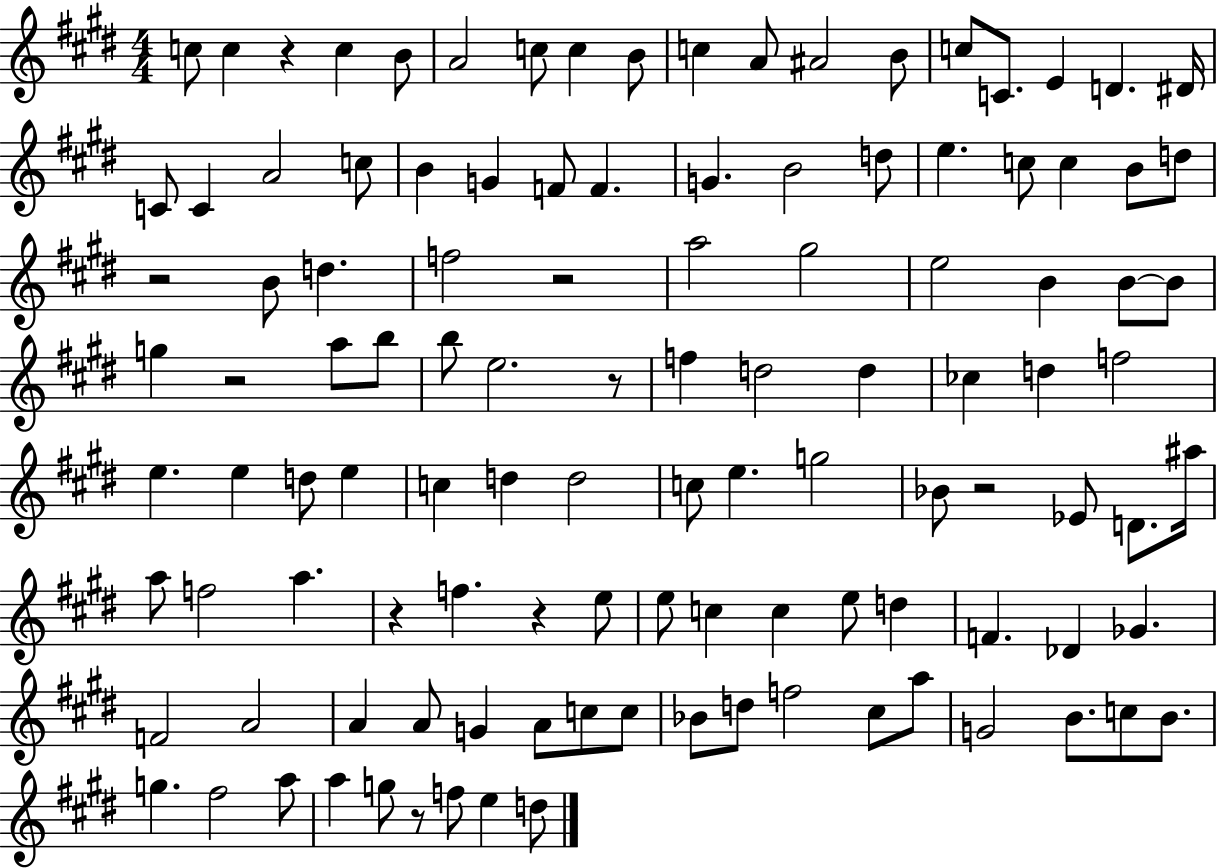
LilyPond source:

{
  \clef treble
  \numericTimeSignature
  \time 4/4
  \key e \major
  c''8 c''4 r4 c''4 b'8 | a'2 c''8 c''4 b'8 | c''4 a'8 ais'2 b'8 | c''8 c'8. e'4 d'4. dis'16 | \break c'8 c'4 a'2 c''8 | b'4 g'4 f'8 f'4. | g'4. b'2 d''8 | e''4. c''8 c''4 b'8 d''8 | \break r2 b'8 d''4. | f''2 r2 | a''2 gis''2 | e''2 b'4 b'8~ b'8 | \break g''4 r2 a''8 b''8 | b''8 e''2. r8 | f''4 d''2 d''4 | ces''4 d''4 f''2 | \break e''4. e''4 d''8 e''4 | c''4 d''4 d''2 | c''8 e''4. g''2 | bes'8 r2 ees'8 d'8. ais''16 | \break a''8 f''2 a''4. | r4 f''4. r4 e''8 | e''8 c''4 c''4 e''8 d''4 | f'4. des'4 ges'4. | \break f'2 a'2 | a'4 a'8 g'4 a'8 c''8 c''8 | bes'8 d''8 f''2 cis''8 a''8 | g'2 b'8. c''8 b'8. | \break g''4. fis''2 a''8 | a''4 g''8 r8 f''8 e''4 d''8 | \bar "|."
}